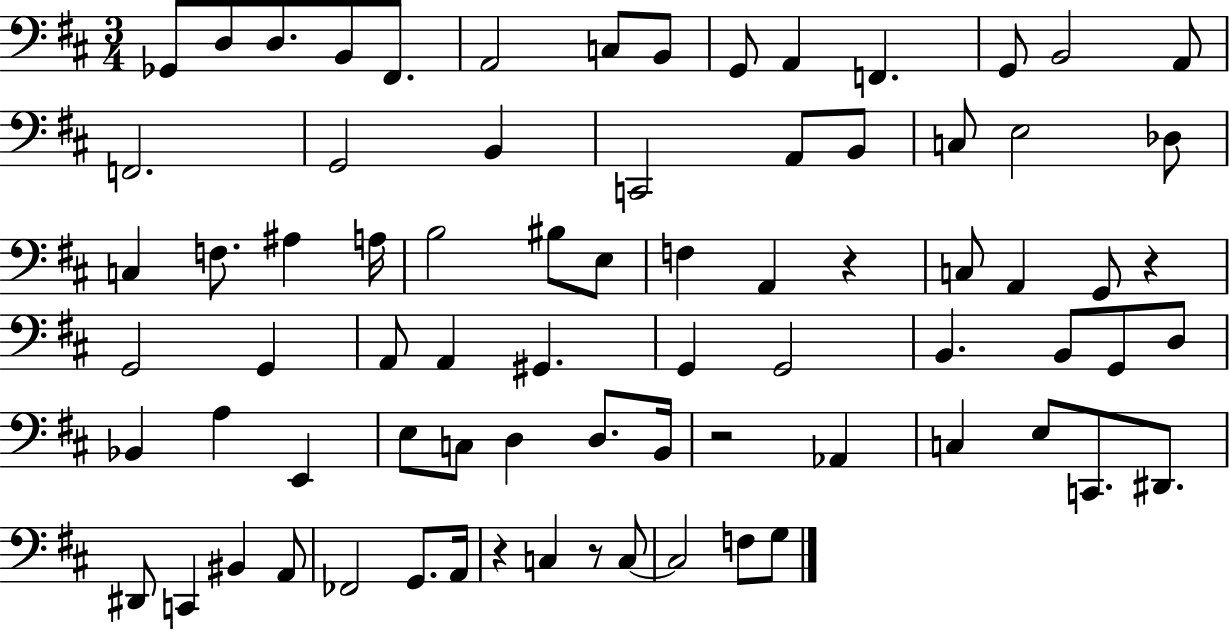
Gb2/e D3/e D3/e. B2/e F#2/e. A2/h C3/e B2/e G2/e A2/q F2/q. G2/e B2/h A2/e F2/h. G2/h B2/q C2/h A2/e B2/e C3/e E3/h Db3/e C3/q F3/e. A#3/q A3/s B3/h B#3/e E3/e F3/q A2/q R/q C3/e A2/q G2/e R/q G2/h G2/q A2/e A2/q G#2/q. G2/q G2/h B2/q. B2/e G2/e D3/e Bb2/q A3/q E2/q E3/e C3/e D3/q D3/e. B2/s R/h Ab2/q C3/q E3/e C2/e. D#2/e. D#2/e C2/q B#2/q A2/e Fb2/h G2/e. A2/s R/q C3/q R/e C3/e C3/h F3/e G3/e